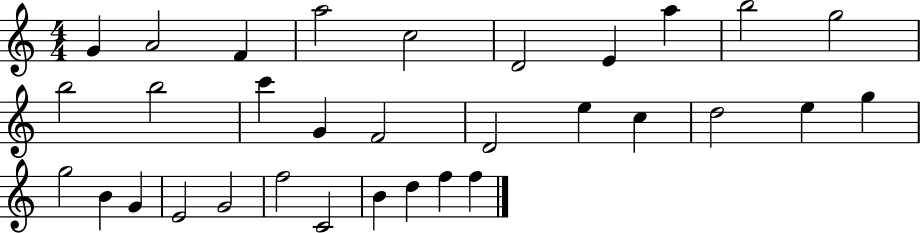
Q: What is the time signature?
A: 4/4